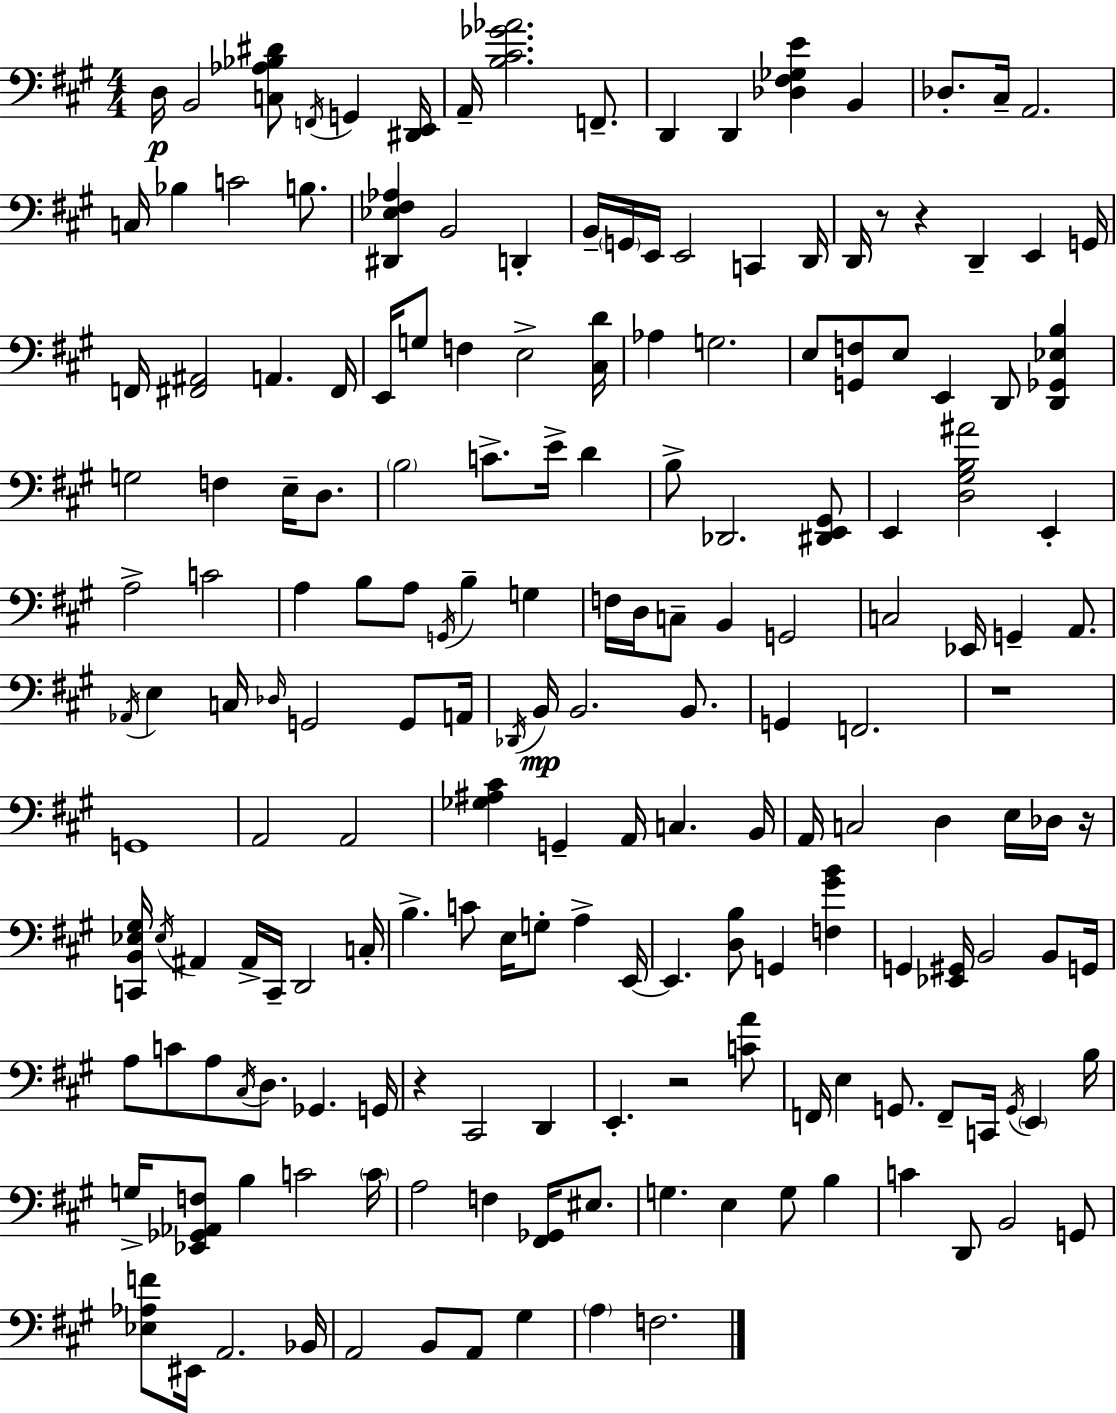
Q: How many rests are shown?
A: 6